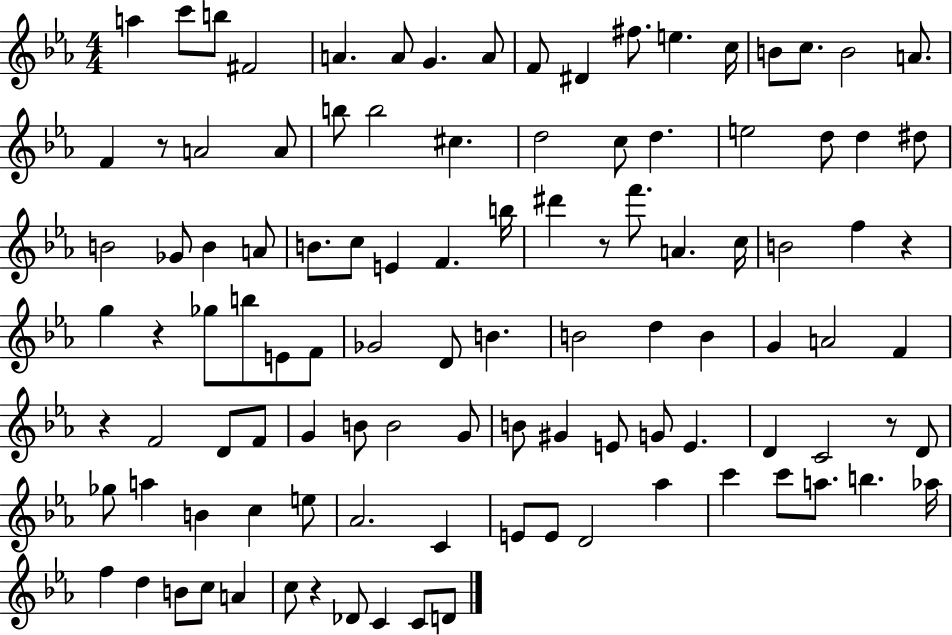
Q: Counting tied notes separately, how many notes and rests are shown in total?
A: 107